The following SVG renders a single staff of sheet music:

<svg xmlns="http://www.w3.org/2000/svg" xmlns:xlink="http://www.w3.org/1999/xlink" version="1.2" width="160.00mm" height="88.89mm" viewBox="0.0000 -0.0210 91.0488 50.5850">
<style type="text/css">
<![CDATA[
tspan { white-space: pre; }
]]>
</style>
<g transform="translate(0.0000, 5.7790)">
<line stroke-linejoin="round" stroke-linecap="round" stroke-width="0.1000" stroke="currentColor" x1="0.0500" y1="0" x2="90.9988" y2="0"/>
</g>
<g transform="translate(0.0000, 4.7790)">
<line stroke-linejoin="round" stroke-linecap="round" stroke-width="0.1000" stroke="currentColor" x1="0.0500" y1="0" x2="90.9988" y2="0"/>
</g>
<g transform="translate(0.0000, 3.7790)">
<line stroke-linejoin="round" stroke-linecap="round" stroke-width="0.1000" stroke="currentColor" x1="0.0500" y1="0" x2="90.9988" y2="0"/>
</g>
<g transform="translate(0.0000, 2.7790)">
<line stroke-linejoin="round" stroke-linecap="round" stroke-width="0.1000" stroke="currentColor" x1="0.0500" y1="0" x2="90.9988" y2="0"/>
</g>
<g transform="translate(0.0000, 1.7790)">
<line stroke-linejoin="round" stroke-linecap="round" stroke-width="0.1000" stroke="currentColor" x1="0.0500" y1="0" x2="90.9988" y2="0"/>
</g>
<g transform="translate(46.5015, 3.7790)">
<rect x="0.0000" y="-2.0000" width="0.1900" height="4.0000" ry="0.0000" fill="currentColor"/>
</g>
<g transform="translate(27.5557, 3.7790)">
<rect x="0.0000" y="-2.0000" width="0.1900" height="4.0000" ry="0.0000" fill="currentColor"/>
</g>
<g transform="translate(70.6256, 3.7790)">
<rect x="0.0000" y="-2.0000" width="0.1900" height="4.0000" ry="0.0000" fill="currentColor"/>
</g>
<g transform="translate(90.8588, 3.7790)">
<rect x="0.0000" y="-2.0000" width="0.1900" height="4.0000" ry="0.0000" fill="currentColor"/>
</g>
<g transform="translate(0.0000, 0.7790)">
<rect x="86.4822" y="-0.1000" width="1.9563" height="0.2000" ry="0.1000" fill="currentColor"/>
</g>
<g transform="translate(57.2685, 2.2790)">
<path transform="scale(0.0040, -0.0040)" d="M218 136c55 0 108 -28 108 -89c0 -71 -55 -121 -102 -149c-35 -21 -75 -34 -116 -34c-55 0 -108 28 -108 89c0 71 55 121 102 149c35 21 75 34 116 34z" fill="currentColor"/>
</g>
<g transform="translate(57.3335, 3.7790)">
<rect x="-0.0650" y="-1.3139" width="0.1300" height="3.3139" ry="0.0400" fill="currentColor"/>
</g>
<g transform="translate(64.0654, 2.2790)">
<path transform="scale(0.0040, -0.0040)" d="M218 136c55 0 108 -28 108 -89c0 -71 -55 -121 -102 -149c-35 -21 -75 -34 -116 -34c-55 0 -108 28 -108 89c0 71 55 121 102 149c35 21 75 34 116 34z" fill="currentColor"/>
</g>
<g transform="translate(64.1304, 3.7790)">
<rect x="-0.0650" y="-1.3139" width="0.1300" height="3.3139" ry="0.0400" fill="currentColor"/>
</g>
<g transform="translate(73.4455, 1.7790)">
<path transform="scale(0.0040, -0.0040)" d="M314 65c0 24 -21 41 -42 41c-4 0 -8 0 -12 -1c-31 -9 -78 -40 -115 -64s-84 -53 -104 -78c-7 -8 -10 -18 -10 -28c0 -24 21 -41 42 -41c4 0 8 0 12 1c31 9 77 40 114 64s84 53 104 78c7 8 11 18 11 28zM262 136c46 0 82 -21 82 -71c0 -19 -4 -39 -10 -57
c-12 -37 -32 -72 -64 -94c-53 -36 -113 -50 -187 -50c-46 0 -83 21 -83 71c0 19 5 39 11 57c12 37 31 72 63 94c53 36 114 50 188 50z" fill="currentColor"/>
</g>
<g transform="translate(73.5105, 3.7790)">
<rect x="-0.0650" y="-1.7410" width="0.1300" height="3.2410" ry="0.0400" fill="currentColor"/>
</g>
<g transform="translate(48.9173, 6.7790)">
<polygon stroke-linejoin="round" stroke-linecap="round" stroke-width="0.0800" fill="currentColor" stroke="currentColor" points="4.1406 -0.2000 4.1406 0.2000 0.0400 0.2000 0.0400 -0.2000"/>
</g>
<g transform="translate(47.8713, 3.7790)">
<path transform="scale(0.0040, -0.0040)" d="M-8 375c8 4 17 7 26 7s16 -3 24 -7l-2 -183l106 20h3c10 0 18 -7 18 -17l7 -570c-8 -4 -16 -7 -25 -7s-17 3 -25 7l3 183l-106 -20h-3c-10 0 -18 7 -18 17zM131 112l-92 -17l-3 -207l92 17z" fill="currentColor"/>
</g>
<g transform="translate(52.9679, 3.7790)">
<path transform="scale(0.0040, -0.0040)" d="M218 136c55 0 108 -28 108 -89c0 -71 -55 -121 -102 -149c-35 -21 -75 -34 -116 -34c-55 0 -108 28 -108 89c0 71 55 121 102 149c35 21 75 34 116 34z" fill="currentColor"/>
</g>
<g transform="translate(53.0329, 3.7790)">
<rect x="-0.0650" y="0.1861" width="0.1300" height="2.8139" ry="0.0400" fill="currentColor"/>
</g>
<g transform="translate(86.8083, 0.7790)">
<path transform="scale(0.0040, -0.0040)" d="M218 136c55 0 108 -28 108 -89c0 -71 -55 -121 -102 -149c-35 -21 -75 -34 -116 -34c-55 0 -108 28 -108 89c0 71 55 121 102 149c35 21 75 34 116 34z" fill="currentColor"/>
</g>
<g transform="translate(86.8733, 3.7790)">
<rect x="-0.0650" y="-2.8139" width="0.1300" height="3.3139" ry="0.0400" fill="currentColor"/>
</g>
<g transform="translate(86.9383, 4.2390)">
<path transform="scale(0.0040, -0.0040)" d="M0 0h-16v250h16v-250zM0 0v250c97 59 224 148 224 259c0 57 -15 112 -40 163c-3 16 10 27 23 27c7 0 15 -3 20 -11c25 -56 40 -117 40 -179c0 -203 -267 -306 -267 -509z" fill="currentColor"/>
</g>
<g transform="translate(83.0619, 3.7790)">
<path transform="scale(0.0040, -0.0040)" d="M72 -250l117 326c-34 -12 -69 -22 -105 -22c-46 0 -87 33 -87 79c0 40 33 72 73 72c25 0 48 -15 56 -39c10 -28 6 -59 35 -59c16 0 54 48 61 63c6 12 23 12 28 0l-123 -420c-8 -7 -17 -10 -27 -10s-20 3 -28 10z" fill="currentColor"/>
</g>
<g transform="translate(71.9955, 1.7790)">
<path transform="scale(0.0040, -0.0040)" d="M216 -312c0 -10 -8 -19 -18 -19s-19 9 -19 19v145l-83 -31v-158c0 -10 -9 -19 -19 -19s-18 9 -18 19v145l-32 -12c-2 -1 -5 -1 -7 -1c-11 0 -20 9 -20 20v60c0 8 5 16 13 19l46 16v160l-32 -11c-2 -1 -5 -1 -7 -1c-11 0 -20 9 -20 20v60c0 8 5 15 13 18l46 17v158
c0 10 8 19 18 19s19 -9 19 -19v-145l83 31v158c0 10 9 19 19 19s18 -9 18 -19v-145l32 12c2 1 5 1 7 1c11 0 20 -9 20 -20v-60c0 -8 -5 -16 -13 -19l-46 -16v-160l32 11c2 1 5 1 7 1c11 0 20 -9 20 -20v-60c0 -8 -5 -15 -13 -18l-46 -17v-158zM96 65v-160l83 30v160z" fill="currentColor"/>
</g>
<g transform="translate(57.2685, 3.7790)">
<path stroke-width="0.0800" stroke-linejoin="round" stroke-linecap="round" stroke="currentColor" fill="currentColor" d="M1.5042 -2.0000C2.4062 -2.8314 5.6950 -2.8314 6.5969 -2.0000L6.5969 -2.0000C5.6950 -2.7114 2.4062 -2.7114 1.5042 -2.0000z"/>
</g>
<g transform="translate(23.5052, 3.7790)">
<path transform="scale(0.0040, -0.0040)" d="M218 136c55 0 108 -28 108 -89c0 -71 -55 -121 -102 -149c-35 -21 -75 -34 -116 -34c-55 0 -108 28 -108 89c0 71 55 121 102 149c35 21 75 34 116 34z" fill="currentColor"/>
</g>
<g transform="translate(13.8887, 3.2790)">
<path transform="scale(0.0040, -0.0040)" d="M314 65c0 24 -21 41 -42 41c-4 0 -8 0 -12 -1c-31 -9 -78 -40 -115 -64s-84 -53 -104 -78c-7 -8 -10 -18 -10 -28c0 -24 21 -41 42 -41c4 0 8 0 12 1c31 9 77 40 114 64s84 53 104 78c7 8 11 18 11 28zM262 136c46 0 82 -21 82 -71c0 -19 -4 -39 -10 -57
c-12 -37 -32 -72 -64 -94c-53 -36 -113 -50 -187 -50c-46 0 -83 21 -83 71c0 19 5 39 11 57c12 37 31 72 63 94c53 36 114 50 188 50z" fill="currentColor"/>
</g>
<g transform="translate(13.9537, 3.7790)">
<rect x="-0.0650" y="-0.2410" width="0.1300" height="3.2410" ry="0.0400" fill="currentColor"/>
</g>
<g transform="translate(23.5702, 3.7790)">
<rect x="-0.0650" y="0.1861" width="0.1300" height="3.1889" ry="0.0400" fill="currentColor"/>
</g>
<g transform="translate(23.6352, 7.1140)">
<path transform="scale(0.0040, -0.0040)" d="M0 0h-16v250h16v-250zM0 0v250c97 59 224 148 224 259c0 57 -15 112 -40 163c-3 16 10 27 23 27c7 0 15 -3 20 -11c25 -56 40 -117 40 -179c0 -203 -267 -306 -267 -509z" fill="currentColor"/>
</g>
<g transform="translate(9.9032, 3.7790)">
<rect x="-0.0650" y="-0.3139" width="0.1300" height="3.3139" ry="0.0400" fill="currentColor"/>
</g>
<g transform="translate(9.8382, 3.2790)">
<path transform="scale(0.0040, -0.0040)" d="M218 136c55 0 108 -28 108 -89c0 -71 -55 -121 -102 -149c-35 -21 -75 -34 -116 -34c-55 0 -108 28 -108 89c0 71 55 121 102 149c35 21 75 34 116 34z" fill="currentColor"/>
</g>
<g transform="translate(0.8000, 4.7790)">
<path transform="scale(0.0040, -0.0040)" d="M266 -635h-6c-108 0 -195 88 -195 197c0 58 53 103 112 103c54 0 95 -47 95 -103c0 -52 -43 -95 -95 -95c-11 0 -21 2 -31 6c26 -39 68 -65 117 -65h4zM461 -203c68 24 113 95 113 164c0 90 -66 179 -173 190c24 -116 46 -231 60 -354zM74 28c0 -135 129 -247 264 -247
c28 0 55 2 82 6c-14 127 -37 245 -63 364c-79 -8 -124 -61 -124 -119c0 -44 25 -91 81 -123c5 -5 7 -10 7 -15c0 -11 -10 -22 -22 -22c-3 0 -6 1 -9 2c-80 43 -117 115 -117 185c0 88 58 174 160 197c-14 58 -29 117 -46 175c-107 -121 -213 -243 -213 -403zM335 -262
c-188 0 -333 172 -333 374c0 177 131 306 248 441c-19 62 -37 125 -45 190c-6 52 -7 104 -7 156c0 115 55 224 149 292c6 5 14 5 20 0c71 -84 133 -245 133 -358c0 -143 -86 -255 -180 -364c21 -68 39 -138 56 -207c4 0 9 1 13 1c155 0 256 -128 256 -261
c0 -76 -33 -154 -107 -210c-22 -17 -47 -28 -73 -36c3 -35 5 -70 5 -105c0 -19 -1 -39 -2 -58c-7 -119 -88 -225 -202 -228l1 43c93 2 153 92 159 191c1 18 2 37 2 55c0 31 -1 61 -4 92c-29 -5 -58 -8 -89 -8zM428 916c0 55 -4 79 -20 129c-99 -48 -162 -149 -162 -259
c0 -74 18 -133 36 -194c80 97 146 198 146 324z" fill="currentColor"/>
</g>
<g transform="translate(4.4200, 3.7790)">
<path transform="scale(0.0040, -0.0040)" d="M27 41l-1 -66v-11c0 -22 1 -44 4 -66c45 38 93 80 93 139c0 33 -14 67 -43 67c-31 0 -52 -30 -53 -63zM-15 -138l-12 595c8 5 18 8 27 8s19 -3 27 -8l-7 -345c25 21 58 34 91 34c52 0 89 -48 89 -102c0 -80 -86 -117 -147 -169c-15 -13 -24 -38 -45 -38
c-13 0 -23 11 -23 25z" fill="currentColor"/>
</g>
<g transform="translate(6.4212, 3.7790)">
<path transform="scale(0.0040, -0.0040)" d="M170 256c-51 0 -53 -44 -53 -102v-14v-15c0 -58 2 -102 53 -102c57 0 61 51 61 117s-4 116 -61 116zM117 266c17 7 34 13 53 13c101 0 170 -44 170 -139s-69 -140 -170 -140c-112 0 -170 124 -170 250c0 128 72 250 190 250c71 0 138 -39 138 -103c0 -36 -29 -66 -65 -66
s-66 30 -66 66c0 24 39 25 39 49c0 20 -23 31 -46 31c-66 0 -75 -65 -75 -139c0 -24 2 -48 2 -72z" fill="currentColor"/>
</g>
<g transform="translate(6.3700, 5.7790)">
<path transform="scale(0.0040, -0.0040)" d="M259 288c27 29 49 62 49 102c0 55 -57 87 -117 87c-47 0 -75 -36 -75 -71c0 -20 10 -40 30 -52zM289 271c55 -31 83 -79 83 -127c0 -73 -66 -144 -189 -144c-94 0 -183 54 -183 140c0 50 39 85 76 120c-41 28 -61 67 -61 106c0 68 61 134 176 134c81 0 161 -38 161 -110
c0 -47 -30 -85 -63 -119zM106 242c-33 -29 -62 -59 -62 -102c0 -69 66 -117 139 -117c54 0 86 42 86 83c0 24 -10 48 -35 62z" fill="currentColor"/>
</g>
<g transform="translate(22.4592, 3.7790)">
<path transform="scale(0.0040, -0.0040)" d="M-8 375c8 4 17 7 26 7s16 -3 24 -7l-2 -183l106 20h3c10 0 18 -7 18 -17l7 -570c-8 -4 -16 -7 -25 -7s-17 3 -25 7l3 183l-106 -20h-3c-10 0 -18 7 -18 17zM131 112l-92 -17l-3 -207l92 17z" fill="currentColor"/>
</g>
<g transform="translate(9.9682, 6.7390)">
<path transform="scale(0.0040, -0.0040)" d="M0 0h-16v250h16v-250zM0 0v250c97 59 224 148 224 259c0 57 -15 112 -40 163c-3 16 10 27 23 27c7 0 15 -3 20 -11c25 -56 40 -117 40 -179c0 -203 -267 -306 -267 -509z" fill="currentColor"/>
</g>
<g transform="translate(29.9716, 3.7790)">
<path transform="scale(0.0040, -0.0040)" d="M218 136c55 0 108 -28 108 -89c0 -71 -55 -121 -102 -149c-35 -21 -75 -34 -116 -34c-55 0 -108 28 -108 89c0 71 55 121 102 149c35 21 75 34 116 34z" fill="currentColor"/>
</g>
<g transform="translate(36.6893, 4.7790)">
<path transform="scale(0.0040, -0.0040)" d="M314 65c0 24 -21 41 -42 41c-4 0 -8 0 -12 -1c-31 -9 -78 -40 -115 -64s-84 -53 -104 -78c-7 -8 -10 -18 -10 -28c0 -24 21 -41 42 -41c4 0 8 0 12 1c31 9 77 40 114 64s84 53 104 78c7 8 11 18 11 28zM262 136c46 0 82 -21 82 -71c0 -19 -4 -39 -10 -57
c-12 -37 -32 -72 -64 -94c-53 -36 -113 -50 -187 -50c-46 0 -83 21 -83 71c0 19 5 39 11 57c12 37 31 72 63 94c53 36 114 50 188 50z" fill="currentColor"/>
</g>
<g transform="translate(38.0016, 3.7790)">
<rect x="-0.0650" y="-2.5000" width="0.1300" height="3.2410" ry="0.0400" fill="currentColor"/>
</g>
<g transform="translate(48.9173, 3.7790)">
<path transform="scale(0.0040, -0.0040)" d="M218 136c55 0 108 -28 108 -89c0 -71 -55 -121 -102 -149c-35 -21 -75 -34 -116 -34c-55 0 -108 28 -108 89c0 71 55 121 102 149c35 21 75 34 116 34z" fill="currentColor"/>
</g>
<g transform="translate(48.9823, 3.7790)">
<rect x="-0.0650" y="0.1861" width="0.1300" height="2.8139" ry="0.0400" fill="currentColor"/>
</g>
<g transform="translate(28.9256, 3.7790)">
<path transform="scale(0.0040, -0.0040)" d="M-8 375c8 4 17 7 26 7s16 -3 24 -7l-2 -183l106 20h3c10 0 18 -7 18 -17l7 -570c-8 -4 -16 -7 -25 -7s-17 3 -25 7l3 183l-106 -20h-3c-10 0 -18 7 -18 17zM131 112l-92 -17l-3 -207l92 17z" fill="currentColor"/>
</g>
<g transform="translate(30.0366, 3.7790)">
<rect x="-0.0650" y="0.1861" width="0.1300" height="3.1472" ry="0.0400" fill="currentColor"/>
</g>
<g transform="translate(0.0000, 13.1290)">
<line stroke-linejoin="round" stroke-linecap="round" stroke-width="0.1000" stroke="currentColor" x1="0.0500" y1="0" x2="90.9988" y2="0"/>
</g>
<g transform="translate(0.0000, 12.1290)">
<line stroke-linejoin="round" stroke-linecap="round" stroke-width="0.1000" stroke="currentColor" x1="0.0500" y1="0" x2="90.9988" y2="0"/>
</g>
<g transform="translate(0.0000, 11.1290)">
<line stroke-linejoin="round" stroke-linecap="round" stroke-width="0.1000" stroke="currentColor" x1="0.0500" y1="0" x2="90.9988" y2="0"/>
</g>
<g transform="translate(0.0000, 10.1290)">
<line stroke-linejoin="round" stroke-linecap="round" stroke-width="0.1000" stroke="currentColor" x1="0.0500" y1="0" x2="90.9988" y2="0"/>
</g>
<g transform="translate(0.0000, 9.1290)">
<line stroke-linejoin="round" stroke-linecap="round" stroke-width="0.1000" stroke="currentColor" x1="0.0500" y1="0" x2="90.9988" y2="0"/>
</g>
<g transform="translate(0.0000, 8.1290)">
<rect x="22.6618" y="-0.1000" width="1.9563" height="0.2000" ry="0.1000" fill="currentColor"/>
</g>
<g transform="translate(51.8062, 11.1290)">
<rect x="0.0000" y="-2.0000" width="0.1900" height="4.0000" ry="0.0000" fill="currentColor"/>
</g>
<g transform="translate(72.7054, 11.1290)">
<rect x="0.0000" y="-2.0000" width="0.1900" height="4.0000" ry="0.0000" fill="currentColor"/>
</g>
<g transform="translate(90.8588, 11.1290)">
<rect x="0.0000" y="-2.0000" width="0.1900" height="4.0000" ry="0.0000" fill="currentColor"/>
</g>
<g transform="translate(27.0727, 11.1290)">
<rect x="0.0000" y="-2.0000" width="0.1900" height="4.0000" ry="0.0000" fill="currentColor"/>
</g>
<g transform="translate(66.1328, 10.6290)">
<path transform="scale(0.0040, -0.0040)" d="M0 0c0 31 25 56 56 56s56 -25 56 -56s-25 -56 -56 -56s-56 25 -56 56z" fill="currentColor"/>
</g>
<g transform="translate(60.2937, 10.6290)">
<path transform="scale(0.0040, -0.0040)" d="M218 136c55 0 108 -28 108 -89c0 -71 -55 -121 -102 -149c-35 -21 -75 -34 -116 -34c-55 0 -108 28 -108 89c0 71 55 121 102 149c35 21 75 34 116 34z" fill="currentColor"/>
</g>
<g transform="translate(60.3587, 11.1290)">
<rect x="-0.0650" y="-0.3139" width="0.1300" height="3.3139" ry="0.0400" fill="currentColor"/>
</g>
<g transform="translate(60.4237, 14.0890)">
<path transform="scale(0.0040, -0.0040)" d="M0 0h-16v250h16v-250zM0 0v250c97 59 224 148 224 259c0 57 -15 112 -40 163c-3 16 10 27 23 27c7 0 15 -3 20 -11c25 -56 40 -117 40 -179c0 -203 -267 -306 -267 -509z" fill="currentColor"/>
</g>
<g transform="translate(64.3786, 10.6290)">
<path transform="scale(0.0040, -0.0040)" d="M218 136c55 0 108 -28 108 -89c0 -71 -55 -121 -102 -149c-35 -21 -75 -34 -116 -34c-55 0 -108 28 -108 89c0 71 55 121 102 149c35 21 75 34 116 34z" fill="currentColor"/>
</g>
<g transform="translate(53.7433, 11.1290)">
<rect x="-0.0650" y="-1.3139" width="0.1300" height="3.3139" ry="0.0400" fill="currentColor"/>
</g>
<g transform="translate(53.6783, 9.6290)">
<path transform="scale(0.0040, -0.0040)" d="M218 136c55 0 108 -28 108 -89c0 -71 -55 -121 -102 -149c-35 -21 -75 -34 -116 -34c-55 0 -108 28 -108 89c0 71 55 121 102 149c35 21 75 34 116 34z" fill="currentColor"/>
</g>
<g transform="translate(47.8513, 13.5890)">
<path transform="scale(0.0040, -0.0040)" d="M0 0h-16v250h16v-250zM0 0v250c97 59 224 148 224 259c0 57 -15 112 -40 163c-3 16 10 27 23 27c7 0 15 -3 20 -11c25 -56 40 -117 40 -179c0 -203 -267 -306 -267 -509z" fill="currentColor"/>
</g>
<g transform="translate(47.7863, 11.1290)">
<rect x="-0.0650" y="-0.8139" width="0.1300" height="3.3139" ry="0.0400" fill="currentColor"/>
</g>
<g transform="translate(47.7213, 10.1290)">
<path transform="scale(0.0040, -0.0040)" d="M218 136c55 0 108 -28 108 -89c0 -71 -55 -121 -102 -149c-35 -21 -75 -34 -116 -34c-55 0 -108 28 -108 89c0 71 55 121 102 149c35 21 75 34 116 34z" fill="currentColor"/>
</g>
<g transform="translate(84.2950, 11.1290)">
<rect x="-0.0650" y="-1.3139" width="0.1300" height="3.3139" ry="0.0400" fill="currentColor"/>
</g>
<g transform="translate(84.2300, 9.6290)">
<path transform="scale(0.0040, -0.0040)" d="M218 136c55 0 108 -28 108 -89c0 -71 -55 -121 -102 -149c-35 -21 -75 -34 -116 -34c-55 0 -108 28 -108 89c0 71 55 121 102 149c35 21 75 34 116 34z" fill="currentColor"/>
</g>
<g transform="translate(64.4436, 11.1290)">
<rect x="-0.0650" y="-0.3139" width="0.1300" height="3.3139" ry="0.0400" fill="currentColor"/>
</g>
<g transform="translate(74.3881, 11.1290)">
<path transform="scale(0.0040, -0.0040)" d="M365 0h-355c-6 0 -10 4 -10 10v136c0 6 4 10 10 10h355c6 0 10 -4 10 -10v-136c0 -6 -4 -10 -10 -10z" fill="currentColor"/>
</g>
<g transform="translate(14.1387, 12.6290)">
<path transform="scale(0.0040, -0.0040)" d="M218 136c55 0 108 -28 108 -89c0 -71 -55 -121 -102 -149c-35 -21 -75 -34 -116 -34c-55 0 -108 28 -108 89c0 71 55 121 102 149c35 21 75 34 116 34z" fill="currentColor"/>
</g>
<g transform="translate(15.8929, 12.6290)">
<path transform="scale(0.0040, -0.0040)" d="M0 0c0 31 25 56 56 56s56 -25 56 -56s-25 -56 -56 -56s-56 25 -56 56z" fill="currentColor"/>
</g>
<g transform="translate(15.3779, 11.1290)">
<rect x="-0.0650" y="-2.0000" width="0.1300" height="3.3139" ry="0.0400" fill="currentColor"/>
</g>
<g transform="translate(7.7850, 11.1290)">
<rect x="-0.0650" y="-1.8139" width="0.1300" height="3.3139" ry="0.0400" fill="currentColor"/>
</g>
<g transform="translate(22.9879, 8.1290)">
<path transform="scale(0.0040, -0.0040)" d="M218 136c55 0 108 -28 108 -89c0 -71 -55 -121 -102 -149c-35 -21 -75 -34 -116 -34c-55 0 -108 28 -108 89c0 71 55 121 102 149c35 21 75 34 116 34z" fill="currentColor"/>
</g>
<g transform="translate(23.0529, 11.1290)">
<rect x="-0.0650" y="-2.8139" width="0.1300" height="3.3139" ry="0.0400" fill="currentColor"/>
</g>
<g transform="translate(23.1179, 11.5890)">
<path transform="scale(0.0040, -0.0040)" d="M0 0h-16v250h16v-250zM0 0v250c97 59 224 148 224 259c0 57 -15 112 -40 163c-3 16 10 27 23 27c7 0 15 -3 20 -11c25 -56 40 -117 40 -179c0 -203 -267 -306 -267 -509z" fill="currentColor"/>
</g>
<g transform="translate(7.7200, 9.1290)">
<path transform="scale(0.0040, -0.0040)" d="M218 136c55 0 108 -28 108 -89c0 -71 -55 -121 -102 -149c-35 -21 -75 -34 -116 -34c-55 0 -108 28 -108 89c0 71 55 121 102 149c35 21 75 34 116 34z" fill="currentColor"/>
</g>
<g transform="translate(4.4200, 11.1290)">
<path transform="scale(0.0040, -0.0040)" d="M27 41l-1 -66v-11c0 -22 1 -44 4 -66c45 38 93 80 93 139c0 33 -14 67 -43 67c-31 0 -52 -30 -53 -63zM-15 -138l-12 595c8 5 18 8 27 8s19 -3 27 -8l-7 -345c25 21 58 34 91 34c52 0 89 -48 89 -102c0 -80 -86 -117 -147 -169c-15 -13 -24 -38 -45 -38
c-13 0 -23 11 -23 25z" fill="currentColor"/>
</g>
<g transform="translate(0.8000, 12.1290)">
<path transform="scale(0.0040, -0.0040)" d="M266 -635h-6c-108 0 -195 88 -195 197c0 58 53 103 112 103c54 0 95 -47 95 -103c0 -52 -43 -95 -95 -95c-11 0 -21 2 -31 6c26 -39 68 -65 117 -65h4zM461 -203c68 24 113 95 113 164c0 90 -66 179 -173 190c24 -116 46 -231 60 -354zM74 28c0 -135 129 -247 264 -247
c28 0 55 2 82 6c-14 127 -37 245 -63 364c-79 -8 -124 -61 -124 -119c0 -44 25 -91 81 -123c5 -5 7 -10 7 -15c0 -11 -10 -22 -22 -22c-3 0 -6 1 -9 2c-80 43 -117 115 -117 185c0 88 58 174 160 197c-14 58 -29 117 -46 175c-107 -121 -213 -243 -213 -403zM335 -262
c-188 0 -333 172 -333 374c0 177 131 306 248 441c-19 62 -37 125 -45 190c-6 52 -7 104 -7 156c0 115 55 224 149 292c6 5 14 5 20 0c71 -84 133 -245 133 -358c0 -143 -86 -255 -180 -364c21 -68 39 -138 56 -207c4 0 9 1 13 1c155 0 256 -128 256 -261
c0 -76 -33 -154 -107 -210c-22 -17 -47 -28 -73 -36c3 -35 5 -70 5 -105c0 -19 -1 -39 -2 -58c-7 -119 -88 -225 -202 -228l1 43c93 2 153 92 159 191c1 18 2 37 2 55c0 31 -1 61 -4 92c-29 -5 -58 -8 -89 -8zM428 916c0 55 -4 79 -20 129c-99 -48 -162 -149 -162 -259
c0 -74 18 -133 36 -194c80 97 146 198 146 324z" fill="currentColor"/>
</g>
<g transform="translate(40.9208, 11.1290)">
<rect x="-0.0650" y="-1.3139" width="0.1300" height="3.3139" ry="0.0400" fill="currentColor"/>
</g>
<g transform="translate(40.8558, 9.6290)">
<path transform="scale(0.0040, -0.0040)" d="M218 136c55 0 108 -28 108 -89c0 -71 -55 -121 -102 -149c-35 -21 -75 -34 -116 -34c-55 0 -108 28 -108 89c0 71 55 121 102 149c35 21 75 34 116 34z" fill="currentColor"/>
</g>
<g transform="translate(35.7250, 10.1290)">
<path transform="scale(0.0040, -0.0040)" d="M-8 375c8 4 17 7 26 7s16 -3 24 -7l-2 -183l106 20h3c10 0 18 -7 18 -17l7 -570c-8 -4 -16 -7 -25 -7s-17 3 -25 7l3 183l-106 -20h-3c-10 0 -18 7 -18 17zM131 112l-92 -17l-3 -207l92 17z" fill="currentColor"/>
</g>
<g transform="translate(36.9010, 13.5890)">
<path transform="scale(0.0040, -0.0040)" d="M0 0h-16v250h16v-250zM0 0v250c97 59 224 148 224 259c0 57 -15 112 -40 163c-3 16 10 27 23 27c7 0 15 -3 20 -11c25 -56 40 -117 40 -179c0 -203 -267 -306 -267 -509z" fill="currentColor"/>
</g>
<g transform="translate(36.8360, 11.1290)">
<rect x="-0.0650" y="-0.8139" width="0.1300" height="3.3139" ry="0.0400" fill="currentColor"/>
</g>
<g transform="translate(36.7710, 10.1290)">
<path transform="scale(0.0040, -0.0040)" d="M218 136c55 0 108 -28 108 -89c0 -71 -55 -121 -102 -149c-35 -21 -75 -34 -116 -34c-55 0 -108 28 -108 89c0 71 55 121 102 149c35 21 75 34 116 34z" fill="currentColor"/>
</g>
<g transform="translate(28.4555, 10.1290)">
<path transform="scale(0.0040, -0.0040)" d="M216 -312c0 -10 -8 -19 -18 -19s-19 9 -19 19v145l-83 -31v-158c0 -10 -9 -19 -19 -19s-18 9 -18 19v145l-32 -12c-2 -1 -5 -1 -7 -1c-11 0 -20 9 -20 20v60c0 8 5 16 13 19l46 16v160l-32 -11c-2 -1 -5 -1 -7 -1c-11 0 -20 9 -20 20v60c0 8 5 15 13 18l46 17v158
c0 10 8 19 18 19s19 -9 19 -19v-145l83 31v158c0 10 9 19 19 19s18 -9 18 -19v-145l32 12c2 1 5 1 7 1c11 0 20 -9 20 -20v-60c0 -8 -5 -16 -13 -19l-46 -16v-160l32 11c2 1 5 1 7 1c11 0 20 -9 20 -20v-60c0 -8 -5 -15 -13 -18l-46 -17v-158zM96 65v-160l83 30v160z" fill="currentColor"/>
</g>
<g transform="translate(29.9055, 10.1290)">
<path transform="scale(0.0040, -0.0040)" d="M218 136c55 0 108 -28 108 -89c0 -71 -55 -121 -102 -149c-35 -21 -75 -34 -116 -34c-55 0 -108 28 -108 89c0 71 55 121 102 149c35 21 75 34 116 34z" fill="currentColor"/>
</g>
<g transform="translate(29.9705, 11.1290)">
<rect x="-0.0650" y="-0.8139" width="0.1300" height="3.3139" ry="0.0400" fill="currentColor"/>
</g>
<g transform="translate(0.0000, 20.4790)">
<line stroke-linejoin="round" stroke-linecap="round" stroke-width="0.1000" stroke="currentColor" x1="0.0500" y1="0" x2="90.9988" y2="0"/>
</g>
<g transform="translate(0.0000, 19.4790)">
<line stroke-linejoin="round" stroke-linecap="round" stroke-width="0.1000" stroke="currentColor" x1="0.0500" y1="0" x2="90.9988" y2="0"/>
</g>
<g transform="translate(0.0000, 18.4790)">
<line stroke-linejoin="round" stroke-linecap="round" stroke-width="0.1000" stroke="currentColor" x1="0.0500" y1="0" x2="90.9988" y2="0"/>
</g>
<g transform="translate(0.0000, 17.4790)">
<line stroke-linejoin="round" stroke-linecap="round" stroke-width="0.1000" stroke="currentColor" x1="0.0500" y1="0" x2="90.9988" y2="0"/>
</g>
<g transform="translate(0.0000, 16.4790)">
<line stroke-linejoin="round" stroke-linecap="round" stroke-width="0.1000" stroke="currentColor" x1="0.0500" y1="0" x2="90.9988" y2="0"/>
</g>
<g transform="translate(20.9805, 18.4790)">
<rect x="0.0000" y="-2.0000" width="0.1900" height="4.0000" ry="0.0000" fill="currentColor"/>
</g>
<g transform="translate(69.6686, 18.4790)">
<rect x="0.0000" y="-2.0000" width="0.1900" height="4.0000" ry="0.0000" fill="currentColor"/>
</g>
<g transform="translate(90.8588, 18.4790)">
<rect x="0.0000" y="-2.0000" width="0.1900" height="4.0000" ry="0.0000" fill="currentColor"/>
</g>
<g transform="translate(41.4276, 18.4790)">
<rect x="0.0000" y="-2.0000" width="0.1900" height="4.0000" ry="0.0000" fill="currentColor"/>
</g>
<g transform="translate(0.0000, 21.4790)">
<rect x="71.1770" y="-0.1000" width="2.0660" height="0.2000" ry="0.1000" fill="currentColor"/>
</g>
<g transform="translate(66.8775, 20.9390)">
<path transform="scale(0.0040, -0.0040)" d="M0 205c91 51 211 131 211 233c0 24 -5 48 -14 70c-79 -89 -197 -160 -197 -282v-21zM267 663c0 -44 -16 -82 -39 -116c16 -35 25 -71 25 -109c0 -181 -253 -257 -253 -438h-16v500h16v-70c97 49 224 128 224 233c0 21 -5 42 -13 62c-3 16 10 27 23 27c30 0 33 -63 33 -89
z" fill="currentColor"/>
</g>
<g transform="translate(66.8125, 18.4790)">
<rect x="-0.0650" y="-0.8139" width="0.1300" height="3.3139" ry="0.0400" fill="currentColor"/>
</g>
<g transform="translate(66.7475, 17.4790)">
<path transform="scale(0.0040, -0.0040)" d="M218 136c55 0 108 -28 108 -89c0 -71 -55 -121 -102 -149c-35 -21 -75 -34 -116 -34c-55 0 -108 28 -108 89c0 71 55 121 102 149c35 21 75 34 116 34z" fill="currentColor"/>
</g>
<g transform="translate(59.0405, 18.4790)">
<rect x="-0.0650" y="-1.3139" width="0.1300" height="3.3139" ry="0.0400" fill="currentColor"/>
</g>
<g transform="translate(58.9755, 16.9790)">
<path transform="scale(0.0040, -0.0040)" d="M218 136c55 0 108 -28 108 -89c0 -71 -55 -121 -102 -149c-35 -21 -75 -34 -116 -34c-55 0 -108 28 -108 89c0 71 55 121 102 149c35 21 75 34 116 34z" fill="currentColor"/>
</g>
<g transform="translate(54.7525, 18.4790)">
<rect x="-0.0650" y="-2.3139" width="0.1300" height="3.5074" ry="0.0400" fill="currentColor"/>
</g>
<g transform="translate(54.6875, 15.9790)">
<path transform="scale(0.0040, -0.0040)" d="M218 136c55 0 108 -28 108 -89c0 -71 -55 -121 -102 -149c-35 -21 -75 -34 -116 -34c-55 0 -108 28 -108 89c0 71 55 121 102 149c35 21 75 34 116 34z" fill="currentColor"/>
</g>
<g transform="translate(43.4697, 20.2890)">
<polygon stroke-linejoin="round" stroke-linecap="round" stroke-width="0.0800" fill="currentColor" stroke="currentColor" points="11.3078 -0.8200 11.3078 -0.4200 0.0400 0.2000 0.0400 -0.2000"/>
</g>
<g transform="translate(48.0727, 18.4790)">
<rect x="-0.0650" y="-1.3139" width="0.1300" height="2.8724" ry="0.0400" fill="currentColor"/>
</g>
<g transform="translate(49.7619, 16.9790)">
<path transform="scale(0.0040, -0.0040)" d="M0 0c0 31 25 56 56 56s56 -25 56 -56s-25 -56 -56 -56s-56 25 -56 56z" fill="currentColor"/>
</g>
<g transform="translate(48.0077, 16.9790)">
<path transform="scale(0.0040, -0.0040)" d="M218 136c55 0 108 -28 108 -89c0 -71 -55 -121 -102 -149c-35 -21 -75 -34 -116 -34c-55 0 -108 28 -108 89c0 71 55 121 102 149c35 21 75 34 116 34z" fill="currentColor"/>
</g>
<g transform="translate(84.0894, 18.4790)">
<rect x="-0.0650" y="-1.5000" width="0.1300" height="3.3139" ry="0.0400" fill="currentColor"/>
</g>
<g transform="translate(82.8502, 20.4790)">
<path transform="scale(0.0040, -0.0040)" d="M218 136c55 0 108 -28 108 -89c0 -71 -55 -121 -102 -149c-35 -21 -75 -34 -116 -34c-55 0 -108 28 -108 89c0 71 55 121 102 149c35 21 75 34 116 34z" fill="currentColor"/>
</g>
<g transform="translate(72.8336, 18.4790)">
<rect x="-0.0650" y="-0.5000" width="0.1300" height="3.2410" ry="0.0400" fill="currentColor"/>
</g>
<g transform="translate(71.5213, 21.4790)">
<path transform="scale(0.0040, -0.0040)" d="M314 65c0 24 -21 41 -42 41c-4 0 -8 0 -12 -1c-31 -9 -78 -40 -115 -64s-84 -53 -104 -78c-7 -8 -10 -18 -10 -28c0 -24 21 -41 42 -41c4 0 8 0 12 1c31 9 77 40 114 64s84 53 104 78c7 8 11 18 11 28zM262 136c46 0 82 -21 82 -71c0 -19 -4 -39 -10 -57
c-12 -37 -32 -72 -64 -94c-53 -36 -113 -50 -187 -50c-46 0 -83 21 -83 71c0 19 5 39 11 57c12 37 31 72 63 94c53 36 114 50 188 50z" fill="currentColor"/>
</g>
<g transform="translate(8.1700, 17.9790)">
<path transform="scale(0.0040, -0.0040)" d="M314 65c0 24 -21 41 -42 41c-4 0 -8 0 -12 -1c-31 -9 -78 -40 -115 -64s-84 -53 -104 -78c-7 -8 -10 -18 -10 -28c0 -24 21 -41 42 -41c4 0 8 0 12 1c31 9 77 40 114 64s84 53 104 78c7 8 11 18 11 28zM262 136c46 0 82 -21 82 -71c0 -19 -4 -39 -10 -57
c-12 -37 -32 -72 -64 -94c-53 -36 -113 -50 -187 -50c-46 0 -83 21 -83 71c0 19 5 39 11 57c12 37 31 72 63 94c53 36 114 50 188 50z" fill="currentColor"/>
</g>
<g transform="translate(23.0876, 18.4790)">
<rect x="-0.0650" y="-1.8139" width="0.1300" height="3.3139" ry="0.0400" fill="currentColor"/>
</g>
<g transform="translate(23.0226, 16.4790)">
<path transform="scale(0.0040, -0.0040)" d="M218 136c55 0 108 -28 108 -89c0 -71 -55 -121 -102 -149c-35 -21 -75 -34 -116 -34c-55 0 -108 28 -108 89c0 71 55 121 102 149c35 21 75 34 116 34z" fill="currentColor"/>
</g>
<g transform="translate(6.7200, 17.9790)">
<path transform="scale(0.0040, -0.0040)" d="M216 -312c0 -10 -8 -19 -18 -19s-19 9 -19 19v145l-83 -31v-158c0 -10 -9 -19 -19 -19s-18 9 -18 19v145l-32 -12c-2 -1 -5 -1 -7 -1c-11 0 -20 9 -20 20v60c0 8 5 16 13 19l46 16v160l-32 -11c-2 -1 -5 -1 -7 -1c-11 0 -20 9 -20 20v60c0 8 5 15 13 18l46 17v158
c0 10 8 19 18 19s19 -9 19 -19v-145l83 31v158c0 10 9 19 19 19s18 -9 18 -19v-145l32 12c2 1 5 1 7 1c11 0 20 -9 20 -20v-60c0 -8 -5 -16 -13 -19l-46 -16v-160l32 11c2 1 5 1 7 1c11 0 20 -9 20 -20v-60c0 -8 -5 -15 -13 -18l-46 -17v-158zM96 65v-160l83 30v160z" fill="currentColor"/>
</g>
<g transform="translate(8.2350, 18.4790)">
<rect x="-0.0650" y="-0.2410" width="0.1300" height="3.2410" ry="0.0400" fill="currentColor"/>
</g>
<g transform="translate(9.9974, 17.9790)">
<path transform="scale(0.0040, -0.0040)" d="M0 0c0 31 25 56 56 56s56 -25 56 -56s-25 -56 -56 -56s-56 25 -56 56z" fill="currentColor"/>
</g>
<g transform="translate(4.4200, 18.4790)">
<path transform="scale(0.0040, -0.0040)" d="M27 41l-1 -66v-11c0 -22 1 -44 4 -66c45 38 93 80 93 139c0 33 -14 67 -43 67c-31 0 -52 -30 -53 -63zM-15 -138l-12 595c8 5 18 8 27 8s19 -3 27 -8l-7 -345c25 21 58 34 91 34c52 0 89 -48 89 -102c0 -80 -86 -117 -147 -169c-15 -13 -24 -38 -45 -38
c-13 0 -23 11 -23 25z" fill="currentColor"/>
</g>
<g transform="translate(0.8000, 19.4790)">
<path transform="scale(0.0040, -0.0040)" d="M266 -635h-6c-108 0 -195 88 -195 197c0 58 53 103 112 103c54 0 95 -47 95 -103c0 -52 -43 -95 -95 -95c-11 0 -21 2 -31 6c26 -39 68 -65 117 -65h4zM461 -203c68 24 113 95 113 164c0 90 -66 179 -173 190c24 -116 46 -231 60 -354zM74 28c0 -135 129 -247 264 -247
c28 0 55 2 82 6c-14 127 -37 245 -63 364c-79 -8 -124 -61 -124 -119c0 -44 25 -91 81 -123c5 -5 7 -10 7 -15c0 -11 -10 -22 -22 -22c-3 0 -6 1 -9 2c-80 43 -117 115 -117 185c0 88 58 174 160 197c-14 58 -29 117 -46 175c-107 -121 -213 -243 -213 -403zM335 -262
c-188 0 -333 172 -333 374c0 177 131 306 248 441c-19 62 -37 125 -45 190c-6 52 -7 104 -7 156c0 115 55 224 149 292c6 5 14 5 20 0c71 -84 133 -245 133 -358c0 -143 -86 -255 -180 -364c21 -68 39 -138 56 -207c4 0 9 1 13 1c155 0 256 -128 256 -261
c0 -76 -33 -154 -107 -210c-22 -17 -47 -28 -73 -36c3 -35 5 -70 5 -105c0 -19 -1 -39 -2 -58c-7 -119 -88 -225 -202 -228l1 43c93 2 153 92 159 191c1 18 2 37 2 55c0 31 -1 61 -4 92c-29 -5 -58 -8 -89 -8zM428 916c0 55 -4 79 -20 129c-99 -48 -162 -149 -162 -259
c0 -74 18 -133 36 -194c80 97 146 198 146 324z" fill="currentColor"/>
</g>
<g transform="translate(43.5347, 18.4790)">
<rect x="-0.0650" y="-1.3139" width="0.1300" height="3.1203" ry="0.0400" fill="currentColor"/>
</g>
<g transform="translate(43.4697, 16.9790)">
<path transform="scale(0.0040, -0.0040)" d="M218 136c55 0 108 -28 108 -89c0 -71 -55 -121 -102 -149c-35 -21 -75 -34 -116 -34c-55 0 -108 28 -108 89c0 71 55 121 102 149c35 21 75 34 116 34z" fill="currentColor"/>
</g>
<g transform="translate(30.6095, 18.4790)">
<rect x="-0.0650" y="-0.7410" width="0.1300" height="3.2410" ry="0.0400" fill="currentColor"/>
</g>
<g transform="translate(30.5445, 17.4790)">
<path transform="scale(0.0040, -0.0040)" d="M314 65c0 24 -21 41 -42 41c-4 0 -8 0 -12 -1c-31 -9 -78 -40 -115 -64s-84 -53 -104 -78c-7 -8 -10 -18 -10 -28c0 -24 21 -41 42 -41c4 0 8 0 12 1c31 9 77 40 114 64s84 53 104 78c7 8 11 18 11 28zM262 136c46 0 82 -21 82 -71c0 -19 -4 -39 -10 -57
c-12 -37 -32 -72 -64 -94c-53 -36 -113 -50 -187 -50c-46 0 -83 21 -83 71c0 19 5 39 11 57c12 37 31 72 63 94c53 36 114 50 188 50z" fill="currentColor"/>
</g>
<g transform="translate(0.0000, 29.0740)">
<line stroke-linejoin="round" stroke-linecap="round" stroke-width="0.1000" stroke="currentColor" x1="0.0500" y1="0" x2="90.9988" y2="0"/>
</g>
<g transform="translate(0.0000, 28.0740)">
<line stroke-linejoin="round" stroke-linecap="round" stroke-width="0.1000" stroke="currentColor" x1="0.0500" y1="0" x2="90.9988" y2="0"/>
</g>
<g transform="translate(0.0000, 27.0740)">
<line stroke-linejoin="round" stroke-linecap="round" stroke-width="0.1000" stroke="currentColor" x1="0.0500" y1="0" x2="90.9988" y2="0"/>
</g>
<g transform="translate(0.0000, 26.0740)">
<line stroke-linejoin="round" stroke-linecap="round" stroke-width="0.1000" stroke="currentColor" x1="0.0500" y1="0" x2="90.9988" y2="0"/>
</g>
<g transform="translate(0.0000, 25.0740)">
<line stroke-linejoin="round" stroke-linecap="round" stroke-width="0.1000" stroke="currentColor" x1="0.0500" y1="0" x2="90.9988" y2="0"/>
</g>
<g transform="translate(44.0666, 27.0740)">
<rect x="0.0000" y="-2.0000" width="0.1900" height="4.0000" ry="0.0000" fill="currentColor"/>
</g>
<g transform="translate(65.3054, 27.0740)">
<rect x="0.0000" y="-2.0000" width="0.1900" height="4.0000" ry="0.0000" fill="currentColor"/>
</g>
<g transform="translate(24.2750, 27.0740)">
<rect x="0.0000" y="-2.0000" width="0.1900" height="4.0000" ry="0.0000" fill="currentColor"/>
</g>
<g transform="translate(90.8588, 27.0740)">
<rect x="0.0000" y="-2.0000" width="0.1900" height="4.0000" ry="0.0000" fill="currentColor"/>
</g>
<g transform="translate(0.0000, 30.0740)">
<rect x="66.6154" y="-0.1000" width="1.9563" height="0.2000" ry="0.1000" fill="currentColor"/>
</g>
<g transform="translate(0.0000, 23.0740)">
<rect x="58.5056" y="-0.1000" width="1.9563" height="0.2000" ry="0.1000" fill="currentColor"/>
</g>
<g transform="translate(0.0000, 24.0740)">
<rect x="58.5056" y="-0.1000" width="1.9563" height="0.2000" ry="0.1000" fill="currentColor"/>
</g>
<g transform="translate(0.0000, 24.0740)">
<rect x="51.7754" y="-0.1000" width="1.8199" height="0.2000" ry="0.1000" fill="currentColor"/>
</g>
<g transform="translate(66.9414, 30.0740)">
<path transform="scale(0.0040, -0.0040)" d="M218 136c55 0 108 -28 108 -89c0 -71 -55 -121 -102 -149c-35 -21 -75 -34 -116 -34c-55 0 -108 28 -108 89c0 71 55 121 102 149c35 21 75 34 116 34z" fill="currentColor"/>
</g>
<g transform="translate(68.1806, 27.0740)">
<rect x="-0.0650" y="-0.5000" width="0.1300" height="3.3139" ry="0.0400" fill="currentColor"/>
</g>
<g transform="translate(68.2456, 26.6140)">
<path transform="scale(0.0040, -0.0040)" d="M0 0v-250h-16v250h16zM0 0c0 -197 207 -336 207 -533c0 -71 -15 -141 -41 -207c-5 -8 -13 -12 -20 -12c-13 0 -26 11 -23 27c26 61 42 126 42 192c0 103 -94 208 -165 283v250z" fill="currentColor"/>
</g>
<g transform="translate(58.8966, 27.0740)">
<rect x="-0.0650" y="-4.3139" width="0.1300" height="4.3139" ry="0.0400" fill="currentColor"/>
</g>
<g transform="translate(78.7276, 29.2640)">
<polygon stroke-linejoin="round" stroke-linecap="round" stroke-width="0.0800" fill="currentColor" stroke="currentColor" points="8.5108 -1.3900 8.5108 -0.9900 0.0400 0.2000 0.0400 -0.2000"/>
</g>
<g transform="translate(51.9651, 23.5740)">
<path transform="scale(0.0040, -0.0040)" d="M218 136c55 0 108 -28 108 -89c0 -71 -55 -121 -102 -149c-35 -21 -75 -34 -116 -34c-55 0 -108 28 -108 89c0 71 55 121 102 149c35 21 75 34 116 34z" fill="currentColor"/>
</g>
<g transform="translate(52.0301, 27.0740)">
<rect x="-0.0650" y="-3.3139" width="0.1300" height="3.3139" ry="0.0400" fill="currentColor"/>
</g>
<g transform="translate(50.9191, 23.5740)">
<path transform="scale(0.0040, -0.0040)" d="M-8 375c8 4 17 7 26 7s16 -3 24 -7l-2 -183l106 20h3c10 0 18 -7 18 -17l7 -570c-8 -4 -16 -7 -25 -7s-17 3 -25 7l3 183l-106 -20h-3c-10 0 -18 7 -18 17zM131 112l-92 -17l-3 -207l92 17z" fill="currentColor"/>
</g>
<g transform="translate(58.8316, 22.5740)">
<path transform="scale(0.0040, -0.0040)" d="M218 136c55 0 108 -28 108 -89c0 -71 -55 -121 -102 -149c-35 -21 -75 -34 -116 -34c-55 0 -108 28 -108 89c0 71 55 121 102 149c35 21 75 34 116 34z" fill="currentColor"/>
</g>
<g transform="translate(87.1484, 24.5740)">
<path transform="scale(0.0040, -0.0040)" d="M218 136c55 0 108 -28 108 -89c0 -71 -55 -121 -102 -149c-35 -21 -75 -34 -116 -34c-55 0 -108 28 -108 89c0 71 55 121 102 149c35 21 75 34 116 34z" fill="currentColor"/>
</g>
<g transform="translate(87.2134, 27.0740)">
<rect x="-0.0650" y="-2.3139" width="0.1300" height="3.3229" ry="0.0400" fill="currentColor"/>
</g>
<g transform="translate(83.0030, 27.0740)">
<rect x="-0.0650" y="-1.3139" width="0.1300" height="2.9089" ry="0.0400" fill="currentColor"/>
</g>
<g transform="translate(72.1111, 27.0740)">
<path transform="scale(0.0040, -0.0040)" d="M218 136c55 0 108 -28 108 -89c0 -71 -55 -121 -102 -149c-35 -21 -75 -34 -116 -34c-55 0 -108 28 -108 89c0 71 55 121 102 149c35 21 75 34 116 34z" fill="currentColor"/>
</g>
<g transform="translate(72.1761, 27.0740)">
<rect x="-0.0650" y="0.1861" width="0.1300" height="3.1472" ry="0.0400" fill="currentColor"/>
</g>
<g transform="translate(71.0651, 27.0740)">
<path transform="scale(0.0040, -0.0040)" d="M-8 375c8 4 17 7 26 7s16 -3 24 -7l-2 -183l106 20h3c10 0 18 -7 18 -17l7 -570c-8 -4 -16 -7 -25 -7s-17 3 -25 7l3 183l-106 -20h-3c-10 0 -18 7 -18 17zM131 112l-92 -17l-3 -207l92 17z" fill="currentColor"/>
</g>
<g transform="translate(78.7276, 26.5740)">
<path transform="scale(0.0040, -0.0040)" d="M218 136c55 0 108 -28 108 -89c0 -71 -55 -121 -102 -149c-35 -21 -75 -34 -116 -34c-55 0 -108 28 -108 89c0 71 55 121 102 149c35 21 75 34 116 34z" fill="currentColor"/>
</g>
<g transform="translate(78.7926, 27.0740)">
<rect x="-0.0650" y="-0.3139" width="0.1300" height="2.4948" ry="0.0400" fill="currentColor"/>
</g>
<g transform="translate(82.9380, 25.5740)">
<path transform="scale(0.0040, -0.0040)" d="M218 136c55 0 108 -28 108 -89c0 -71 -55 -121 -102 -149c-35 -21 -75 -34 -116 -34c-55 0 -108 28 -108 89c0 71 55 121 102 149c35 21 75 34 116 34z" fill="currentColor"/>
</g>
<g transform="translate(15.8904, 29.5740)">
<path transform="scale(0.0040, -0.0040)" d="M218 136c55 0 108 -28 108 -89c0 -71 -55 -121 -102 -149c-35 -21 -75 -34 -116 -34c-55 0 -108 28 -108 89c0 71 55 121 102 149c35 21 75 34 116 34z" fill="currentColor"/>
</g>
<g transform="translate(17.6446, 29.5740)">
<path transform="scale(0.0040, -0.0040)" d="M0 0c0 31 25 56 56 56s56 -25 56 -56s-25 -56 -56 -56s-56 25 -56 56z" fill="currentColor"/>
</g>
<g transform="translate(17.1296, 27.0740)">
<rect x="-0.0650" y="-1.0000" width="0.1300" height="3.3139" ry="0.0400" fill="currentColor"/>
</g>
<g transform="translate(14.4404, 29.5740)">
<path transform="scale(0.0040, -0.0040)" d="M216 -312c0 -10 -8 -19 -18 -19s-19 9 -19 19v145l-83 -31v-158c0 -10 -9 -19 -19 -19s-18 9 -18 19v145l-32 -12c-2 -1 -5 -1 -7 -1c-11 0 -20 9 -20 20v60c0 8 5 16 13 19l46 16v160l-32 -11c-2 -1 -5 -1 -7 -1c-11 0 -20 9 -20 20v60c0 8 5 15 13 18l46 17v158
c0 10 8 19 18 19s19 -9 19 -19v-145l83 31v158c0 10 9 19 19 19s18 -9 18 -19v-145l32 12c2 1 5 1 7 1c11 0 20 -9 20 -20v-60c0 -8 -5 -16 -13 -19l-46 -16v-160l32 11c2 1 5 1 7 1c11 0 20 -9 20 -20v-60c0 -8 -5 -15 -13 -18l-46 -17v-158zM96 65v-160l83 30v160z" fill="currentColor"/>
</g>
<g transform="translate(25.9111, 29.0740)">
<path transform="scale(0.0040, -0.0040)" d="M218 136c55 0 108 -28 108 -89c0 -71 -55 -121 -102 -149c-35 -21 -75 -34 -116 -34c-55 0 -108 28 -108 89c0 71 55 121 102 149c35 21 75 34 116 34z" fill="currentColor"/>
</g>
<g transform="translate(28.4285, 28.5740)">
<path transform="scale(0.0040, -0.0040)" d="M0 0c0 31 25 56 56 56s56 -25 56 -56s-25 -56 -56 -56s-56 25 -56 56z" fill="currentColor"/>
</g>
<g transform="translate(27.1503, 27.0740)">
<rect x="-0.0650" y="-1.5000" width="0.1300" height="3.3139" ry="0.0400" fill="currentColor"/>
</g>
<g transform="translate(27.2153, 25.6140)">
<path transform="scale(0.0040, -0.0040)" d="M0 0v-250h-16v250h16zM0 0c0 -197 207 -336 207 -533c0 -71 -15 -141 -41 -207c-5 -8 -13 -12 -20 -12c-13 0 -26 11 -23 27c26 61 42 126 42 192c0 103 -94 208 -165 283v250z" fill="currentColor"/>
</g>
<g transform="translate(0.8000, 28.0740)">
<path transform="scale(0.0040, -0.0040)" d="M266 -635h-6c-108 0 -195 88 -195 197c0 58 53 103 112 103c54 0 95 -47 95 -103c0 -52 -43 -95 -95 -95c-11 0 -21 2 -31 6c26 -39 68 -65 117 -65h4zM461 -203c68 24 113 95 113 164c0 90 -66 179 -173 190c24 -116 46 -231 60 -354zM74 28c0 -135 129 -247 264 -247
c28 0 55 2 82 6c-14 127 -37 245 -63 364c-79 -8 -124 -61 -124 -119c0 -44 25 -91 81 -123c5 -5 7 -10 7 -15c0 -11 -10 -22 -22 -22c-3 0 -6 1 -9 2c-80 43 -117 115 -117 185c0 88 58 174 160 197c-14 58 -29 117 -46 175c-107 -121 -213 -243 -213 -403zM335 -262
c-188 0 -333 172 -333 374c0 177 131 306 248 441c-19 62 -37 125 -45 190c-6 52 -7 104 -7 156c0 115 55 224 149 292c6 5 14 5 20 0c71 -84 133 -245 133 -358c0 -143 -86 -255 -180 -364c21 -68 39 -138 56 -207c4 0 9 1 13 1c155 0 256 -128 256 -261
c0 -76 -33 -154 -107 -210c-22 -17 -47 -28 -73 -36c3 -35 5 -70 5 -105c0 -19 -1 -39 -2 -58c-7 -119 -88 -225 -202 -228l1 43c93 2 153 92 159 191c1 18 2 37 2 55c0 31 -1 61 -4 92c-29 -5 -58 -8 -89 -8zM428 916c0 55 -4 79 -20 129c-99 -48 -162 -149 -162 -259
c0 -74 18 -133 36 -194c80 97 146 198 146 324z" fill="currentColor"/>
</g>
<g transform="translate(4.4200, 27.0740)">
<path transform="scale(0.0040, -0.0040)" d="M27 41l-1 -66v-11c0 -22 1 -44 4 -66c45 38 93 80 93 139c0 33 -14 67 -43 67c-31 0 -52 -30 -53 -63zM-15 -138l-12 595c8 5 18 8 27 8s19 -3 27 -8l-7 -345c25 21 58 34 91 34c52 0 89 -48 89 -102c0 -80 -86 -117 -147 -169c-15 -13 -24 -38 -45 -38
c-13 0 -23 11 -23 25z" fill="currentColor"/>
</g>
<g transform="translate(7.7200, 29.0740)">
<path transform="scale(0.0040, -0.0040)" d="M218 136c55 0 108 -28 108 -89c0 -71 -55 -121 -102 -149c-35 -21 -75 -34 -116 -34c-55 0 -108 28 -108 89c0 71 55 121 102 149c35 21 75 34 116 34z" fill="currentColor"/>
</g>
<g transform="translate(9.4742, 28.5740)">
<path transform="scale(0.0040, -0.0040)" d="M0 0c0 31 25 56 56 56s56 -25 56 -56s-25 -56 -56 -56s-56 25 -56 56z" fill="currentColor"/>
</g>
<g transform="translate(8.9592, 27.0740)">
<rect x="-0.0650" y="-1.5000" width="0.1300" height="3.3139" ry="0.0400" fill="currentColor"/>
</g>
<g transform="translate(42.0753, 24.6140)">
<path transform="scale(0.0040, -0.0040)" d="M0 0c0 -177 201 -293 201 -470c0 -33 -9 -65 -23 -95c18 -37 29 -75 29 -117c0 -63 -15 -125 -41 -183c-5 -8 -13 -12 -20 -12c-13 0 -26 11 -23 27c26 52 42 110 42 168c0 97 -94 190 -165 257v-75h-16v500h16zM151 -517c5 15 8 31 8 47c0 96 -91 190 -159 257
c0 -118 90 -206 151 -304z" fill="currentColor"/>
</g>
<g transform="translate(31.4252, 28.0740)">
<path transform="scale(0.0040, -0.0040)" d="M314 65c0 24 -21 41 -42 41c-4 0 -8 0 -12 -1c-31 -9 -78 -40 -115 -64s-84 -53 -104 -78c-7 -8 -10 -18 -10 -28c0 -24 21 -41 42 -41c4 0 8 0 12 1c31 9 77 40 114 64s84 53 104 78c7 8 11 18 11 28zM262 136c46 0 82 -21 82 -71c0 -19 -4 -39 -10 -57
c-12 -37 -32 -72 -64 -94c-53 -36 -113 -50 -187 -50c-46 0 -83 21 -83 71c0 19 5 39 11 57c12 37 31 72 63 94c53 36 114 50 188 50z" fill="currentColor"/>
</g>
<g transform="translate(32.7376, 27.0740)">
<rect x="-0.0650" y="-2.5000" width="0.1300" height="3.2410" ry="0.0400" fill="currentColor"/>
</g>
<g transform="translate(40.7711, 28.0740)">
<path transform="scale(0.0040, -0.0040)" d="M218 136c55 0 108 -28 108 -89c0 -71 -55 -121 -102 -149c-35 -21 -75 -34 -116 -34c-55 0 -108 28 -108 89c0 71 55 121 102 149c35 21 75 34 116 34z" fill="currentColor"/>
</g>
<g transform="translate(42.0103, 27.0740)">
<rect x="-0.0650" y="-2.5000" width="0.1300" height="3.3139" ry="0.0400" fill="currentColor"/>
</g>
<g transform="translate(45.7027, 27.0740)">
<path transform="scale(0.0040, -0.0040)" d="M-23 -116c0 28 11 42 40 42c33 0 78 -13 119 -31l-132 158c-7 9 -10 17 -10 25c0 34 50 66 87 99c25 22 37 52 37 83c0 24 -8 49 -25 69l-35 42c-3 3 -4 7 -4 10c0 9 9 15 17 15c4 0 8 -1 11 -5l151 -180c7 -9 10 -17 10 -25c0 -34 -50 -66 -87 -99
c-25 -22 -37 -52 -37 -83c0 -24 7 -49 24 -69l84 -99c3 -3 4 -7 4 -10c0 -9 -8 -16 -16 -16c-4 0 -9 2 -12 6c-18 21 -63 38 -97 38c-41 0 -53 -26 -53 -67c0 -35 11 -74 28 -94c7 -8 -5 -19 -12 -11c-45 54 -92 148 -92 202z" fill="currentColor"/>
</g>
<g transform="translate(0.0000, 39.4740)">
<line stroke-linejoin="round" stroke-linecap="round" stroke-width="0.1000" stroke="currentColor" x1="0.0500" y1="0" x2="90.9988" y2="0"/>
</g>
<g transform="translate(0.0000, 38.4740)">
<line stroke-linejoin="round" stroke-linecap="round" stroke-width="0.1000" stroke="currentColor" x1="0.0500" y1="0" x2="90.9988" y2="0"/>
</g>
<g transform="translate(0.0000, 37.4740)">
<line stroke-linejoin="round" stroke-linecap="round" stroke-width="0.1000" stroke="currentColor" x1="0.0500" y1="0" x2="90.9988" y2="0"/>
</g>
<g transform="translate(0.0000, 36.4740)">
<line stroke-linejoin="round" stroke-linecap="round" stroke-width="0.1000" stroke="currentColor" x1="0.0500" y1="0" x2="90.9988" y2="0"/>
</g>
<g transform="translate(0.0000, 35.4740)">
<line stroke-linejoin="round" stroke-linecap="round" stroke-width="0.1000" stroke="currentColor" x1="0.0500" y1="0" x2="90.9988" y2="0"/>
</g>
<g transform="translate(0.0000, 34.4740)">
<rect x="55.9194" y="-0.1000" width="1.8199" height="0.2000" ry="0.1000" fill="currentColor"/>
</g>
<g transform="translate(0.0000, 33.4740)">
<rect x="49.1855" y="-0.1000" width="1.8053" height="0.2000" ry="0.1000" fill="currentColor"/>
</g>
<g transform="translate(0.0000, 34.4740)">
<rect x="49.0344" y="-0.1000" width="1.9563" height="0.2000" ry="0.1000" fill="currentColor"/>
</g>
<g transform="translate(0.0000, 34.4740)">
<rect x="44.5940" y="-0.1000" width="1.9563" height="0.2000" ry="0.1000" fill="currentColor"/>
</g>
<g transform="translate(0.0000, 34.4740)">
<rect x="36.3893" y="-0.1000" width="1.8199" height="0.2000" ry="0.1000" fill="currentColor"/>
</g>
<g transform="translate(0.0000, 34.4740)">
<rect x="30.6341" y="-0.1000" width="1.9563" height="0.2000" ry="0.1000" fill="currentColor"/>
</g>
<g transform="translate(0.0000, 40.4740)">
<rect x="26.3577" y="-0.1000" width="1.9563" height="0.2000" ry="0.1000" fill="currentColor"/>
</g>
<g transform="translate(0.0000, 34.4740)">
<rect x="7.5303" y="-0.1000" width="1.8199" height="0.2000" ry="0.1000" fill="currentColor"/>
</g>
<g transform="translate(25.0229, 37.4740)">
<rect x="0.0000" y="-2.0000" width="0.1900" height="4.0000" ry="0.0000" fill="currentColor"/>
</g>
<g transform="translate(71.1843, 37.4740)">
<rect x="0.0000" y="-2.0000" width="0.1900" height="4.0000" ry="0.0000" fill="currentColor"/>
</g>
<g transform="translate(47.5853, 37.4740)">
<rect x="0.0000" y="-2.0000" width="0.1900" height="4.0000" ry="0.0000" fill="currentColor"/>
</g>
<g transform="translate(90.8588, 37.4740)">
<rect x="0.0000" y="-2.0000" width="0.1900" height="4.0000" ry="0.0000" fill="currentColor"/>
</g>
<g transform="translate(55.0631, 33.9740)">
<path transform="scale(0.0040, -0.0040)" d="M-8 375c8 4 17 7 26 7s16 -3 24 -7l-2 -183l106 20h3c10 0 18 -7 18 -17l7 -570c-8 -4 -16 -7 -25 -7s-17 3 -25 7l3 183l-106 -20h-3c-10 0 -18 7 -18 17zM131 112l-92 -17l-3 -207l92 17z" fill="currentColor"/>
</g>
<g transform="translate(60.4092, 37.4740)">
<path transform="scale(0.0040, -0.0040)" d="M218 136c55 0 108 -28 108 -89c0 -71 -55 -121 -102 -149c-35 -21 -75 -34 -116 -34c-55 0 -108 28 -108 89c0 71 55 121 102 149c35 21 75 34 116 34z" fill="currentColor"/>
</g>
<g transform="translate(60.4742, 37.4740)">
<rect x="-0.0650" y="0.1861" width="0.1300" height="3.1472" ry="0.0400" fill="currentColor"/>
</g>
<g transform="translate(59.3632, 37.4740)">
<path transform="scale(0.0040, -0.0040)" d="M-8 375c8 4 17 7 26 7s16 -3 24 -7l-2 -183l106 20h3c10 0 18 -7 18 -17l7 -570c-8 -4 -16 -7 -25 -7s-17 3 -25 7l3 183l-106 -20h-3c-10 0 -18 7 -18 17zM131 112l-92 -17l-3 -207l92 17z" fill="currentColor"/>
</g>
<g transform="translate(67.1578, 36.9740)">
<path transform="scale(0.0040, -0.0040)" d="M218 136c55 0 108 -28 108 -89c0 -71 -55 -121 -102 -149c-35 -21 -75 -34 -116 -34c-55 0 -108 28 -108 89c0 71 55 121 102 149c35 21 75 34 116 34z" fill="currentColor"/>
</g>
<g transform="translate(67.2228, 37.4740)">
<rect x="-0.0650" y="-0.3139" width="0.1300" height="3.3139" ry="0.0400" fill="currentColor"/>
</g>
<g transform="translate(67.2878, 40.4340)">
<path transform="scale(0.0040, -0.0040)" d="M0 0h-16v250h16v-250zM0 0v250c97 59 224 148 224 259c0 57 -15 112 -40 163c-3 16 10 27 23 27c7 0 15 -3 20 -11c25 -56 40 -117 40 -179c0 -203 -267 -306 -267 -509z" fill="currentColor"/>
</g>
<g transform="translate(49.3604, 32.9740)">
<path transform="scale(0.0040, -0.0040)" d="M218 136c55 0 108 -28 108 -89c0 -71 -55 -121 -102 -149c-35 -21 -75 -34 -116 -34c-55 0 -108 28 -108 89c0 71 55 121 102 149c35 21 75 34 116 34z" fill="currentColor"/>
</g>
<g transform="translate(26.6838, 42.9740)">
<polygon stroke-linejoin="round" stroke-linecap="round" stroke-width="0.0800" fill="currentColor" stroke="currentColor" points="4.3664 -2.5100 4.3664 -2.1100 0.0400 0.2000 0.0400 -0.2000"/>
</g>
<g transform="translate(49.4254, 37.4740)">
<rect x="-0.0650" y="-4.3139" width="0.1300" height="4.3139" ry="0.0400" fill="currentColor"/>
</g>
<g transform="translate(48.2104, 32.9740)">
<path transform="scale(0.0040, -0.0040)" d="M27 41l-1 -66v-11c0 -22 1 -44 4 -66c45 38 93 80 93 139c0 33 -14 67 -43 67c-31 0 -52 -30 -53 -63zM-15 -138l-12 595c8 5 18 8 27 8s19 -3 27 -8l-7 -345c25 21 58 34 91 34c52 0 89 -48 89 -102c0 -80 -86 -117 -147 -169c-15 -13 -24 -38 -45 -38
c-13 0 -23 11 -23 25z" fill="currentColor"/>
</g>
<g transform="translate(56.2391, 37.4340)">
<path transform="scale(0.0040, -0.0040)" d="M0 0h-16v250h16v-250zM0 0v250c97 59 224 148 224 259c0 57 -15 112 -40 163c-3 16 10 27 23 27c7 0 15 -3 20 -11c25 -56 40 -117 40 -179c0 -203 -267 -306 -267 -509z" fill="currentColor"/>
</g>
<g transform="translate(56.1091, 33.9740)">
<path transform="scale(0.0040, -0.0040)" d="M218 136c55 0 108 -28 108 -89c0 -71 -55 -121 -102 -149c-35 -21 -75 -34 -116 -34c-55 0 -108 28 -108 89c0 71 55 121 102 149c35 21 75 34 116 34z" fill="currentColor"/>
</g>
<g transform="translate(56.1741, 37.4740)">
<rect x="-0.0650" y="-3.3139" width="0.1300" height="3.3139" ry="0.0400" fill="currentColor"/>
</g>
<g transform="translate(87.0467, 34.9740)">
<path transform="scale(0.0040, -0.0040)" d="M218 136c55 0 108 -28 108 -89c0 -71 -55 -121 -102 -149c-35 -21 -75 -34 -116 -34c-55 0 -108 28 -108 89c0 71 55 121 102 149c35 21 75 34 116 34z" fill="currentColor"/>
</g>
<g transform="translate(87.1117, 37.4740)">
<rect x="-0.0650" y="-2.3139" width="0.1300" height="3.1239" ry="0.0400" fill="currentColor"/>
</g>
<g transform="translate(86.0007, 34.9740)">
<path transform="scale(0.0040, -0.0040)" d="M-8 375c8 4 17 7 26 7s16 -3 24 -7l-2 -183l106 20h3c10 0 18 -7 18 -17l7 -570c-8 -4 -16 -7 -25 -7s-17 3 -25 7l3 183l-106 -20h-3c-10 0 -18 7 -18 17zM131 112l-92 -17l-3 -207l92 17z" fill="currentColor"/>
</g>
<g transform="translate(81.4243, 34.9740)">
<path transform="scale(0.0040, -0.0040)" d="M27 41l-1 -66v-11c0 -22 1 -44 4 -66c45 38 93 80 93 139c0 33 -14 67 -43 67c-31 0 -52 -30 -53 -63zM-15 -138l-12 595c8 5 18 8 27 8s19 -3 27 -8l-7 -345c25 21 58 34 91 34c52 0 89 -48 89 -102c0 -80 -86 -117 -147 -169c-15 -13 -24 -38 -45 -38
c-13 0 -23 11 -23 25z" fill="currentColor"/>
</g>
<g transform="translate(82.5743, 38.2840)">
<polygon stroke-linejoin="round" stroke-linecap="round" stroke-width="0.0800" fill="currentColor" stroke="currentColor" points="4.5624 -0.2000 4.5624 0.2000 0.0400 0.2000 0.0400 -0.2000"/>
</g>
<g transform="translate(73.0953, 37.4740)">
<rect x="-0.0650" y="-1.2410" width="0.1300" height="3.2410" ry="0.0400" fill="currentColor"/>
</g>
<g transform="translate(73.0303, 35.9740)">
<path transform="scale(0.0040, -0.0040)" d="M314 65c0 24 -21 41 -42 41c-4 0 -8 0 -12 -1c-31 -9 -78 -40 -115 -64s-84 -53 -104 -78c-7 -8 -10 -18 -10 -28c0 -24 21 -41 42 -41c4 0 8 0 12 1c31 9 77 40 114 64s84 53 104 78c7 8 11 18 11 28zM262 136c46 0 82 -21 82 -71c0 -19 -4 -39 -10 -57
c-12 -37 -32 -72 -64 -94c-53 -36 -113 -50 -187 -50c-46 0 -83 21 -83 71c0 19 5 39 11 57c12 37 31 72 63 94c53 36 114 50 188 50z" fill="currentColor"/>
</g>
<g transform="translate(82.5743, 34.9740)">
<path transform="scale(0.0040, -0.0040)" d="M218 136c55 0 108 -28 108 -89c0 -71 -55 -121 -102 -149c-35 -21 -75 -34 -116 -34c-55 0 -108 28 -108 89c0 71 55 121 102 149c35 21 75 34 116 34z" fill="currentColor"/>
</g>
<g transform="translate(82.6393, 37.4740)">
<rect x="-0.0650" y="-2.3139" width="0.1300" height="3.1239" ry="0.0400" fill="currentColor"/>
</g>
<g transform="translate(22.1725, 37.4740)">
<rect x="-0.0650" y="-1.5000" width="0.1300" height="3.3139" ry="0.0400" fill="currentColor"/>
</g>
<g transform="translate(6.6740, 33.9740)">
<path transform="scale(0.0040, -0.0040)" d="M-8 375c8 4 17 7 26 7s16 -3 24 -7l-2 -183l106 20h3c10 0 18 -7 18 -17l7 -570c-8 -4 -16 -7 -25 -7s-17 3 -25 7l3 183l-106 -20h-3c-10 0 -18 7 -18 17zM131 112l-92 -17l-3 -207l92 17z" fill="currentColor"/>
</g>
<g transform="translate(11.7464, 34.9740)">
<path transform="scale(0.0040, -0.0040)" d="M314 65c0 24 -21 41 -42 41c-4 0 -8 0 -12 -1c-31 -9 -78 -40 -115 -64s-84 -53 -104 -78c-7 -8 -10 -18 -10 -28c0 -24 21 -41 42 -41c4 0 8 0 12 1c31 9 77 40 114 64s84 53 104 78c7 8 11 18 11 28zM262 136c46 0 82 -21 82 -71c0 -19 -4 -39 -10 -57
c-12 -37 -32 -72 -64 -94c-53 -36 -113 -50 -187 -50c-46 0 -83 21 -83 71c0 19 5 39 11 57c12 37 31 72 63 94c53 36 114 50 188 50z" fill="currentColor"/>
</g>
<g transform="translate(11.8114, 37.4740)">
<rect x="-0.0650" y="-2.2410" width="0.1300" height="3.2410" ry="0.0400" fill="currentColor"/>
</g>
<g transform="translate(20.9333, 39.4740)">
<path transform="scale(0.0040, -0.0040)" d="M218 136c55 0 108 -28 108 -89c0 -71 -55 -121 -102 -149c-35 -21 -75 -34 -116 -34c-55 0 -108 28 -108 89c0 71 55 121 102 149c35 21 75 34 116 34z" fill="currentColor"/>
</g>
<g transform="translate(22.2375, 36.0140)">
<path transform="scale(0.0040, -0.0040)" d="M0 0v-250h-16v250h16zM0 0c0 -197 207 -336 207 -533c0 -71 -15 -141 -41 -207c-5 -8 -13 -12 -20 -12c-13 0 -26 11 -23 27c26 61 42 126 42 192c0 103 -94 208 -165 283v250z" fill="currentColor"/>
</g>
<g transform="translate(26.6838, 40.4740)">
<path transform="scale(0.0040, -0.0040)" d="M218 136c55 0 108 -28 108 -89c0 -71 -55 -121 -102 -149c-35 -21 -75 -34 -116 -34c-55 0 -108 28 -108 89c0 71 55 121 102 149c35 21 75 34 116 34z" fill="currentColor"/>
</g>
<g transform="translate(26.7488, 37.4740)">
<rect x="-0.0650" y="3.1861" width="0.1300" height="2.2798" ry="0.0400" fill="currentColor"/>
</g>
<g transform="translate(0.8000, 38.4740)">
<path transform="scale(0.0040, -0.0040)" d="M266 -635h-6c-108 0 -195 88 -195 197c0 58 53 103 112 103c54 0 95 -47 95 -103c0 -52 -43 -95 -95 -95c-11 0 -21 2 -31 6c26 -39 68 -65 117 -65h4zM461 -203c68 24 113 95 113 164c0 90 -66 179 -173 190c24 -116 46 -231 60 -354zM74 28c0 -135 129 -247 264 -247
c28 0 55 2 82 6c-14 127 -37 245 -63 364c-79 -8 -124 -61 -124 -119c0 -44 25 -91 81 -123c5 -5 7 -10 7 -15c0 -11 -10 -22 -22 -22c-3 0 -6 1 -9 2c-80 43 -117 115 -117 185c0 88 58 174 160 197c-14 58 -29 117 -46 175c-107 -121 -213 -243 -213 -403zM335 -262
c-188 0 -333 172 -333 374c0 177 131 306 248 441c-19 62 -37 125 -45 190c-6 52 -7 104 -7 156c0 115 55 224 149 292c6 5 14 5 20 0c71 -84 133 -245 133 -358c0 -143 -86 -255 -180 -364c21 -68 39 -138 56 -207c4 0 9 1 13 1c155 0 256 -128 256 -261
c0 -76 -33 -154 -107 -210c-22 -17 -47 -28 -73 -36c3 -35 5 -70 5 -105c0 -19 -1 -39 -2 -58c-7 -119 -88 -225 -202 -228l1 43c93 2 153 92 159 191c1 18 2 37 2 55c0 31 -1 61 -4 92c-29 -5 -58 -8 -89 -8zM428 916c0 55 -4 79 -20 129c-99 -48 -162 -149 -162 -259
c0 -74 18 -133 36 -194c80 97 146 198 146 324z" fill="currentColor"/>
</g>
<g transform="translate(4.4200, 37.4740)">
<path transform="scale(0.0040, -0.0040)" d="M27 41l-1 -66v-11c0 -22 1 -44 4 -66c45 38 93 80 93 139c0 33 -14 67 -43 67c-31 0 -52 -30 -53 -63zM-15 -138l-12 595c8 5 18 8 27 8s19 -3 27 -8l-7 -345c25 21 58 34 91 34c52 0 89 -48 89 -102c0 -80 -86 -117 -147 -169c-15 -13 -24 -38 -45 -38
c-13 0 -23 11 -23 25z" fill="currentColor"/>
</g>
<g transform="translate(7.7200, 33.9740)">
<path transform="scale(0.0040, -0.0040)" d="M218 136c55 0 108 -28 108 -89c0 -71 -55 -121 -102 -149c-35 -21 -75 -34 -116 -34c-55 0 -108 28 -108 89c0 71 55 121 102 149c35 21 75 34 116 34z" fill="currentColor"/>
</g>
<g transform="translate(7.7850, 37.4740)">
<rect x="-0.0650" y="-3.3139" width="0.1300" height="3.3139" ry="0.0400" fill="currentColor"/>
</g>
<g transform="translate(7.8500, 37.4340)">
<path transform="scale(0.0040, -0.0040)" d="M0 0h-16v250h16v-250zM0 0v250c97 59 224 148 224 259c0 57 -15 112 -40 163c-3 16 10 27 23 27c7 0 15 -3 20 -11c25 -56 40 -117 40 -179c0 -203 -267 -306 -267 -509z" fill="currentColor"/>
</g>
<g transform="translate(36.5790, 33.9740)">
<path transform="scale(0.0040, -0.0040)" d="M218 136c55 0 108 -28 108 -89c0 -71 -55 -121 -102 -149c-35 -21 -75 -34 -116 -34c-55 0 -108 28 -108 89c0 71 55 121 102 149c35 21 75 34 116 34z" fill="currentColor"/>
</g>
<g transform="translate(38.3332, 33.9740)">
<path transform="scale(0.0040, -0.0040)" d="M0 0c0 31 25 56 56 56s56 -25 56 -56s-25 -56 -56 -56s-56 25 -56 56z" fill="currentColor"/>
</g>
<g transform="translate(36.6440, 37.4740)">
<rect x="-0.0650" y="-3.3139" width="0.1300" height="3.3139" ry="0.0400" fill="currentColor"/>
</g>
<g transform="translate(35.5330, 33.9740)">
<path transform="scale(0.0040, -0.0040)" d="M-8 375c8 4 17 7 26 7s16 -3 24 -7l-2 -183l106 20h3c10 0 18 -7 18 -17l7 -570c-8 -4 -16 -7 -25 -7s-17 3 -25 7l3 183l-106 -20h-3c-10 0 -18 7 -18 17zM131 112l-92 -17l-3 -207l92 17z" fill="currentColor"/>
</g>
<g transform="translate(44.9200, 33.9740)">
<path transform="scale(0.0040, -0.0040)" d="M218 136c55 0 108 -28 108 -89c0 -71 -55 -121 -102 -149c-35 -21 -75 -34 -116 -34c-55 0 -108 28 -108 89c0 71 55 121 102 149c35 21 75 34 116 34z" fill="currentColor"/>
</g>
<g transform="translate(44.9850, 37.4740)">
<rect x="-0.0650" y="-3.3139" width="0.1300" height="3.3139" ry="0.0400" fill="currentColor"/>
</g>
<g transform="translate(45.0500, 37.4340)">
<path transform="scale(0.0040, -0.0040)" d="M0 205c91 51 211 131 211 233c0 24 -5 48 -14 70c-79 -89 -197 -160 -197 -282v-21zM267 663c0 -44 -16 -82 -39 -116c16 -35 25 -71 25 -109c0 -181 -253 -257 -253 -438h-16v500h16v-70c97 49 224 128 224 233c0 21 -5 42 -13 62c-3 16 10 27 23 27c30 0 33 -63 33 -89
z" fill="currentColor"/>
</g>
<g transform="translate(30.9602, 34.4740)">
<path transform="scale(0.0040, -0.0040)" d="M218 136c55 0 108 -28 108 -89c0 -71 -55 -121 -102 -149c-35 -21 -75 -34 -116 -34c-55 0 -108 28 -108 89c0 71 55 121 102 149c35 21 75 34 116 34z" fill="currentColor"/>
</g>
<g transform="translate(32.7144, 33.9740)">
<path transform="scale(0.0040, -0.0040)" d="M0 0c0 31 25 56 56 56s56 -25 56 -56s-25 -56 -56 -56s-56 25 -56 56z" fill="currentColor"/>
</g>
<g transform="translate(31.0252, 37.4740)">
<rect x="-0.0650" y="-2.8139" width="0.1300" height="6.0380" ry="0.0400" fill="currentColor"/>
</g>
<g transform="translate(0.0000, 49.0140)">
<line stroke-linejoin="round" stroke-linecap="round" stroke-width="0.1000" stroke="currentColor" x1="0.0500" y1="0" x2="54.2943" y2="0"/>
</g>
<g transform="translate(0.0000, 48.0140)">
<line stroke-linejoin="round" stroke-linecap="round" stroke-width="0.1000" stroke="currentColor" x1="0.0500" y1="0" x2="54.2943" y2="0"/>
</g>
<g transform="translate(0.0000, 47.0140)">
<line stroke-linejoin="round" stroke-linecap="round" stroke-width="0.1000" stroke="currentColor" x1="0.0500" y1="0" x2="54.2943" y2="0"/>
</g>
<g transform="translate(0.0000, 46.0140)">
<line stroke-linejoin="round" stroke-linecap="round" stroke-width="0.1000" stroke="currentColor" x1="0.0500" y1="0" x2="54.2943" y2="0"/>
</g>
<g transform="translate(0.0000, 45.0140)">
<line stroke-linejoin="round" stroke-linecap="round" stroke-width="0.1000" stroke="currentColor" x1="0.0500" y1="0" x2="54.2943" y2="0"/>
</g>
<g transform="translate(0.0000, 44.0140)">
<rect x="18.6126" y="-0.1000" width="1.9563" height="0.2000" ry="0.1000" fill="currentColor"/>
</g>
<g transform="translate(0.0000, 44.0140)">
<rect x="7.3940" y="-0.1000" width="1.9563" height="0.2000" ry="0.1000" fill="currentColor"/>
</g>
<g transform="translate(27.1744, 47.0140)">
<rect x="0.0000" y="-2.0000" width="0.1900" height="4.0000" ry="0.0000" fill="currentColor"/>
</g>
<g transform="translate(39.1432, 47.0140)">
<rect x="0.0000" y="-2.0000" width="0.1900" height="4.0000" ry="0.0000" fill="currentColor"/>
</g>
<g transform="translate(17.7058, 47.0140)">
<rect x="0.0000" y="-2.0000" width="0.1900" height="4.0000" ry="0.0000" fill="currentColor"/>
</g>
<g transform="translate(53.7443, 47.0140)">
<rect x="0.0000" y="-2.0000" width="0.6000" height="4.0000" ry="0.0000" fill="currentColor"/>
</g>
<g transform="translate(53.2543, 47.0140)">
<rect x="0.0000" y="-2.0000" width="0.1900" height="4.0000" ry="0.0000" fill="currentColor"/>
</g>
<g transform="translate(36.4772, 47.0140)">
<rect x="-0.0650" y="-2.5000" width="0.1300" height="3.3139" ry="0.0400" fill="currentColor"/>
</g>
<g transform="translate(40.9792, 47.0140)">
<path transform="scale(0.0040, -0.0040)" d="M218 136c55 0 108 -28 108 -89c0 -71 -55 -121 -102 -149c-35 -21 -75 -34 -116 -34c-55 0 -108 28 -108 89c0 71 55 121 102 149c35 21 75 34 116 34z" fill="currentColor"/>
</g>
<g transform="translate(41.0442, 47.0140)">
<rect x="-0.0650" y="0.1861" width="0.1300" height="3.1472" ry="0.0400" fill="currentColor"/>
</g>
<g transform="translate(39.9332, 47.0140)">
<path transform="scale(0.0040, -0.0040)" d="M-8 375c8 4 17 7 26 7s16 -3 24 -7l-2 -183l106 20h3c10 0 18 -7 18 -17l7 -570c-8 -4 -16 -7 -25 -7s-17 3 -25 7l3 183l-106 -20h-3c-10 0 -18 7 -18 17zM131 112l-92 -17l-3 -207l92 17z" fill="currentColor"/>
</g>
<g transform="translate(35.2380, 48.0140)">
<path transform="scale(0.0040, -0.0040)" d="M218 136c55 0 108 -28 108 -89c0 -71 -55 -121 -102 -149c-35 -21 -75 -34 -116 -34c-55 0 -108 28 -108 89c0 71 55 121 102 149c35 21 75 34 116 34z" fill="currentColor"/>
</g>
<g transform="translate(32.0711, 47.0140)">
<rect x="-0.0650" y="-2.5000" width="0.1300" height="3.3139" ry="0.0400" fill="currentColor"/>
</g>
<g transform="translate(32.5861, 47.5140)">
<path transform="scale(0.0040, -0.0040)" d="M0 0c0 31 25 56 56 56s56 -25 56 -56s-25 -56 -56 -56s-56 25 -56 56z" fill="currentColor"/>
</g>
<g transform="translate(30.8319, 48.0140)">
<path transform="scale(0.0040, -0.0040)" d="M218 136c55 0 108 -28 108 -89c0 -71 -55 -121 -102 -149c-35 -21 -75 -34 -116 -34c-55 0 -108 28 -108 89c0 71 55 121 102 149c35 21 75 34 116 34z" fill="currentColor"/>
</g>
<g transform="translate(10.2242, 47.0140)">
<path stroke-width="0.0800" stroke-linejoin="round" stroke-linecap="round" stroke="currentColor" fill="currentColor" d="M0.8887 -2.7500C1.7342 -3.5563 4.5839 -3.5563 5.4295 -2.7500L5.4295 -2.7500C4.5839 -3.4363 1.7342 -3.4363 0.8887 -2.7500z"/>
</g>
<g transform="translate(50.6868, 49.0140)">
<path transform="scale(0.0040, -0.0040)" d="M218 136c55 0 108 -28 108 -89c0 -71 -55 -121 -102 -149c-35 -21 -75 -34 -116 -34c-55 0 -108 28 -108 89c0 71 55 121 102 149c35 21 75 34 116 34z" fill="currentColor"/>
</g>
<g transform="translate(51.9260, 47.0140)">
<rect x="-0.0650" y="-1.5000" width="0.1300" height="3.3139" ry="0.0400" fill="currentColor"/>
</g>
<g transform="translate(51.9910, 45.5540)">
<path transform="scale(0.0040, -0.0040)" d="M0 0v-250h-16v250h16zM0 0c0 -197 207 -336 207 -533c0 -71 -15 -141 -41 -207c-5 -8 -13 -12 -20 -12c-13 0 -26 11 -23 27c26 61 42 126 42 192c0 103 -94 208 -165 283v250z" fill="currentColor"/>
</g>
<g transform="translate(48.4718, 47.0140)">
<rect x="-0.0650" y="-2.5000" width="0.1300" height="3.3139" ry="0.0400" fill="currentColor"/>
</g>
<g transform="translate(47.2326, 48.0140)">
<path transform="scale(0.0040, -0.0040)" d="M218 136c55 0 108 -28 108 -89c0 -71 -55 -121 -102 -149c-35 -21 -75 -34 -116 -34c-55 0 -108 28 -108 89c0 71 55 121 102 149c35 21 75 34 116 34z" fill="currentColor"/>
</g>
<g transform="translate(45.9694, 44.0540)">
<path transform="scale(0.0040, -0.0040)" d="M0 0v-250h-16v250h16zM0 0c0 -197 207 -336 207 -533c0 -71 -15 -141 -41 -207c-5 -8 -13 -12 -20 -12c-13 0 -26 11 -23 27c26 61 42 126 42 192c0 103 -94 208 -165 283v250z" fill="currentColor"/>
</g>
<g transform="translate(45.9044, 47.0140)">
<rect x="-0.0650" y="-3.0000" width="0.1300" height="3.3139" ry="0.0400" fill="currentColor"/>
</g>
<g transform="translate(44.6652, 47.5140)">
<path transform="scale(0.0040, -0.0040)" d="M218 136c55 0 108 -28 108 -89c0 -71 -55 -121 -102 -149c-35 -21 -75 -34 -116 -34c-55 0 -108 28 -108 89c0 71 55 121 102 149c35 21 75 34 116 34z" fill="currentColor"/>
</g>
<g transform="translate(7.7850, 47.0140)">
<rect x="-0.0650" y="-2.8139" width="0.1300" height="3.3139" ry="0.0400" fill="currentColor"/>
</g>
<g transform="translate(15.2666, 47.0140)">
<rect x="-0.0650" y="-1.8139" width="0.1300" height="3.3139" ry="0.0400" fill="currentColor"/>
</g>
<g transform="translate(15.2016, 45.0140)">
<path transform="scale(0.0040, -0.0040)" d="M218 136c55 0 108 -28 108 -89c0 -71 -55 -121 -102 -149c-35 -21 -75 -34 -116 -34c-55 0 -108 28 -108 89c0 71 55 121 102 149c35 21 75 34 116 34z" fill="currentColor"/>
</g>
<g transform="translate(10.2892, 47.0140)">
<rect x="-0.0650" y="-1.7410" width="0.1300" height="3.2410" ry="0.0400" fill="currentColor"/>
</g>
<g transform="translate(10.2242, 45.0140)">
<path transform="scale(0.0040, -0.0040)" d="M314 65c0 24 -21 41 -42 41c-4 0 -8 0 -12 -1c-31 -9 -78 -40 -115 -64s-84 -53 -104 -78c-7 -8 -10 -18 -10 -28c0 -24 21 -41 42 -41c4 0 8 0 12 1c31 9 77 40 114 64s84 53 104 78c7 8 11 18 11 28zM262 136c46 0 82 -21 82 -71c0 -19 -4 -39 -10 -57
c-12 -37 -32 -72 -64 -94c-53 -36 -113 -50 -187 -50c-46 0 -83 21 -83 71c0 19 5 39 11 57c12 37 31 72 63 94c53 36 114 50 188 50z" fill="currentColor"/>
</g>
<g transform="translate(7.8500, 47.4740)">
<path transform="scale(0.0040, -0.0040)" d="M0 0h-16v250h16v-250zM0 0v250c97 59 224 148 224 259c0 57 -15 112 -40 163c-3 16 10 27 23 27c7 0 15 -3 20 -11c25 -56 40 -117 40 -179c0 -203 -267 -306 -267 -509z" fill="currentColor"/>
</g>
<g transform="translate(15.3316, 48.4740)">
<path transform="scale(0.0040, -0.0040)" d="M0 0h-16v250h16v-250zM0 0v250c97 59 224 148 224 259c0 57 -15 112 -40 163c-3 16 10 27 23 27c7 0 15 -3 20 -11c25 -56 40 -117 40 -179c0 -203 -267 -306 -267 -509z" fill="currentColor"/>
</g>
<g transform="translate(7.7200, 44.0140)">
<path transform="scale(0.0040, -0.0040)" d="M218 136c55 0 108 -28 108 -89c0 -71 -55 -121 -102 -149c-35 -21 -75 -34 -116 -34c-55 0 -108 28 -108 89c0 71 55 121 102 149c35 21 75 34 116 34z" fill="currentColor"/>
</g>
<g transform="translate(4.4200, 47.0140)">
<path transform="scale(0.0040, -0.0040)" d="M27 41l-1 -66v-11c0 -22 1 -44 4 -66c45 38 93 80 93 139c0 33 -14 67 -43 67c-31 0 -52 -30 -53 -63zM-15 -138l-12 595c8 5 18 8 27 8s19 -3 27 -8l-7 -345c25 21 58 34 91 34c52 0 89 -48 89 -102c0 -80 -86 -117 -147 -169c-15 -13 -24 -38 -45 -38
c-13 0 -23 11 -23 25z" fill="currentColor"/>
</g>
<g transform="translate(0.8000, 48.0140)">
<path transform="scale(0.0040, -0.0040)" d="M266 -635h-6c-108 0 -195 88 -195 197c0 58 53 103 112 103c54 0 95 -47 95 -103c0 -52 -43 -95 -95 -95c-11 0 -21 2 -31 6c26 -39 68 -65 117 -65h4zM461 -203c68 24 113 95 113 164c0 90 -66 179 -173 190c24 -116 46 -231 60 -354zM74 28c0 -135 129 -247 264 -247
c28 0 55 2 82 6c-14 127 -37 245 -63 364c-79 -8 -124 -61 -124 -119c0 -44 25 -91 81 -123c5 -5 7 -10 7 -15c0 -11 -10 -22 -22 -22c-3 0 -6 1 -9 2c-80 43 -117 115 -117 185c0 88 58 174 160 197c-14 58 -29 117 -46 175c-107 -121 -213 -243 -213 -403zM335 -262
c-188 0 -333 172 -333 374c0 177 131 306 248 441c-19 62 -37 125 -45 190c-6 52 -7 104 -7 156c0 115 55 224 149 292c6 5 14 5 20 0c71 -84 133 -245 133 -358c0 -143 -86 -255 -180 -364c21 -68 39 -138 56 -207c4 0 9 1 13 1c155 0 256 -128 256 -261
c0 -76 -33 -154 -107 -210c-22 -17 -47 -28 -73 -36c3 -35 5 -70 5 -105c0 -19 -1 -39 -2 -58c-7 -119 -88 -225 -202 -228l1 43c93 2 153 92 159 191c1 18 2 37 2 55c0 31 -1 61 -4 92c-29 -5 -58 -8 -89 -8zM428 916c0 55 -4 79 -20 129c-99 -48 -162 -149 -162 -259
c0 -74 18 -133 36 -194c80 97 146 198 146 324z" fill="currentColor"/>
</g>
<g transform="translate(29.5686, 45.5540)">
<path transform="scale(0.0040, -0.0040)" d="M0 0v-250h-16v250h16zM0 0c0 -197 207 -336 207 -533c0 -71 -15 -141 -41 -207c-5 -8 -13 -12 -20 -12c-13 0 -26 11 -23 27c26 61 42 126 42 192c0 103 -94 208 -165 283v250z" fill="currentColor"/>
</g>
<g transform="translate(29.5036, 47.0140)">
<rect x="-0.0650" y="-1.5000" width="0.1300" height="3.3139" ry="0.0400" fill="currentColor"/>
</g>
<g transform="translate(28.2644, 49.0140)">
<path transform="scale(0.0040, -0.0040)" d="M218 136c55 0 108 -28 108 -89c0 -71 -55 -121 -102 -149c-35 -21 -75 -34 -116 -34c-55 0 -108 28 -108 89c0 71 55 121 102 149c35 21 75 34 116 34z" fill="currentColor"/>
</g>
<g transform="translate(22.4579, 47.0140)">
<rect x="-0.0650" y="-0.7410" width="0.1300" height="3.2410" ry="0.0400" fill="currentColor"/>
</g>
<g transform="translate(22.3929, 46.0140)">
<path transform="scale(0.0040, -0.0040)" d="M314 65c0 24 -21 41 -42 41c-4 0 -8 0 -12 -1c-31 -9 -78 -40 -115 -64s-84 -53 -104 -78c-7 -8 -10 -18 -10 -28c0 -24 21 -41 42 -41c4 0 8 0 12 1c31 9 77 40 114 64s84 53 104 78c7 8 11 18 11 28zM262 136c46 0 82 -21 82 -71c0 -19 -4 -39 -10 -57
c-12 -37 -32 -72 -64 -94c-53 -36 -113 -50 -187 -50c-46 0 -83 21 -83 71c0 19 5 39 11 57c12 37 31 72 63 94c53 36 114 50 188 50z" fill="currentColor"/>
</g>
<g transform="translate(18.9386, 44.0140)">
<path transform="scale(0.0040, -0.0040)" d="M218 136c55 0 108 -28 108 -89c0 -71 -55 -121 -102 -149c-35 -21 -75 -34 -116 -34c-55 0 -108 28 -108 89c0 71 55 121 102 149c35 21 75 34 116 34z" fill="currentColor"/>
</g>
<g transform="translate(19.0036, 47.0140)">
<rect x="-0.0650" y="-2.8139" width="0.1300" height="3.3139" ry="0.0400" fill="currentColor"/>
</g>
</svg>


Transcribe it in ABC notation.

X:1
T:
M:6/8
L:1/8
K:F
c c4 =B | =B2 G4 | =B =B e2- e2 | ^f4 z a |
f2 F3 a | ^d2 =d e2 =d | e2 c c3 | z4 e2 |
^c6 | f2 d4 | e e3/2 g e2 d/2 | C4 E2 |
E3 ^D3 | E3/2 G4 G/2 | z2 =b2 d'2 | C =B2 c e g |
=b g4 E | C a3/2 =b3 =b/2 | _d'2 =b =B2 c | e4 _g =g |
a f4- f | a2 d4 | E G3 G2 | =B2 A G2 E |]